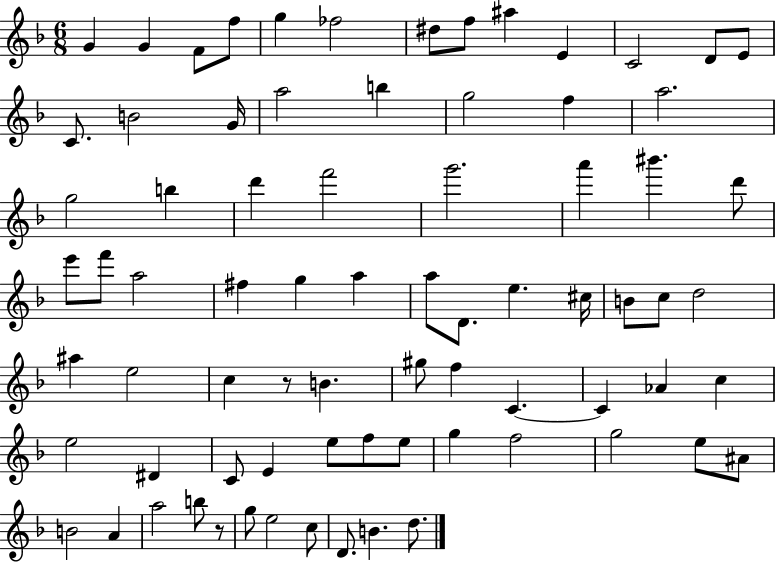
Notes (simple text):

G4/q G4/q F4/e F5/e G5/q Fb5/h D#5/e F5/e A#5/q E4/q C4/h D4/e E4/e C4/e. B4/h G4/s A5/h B5/q G5/h F5/q A5/h. G5/h B5/q D6/q F6/h G6/h. A6/q B#6/q. D6/e E6/e F6/e A5/h F#5/q G5/q A5/q A5/e D4/e. E5/q. C#5/s B4/e C5/e D5/h A#5/q E5/h C5/q R/e B4/q. G#5/e F5/q C4/q. C4/q Ab4/q C5/q E5/h D#4/q C4/e E4/q E5/e F5/e E5/e G5/q F5/h G5/h E5/e A#4/e B4/h A4/q A5/h B5/e R/e G5/e E5/h C5/e D4/e. B4/q. D5/e.